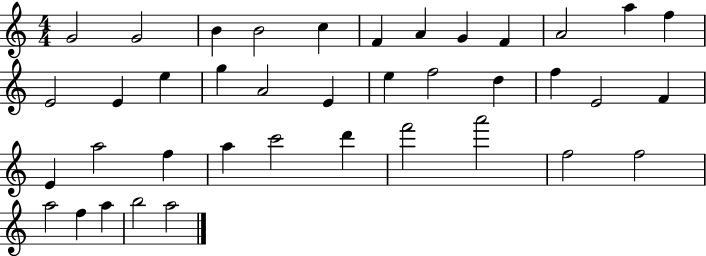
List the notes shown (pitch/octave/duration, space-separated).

G4/h G4/h B4/q B4/h C5/q F4/q A4/q G4/q F4/q A4/h A5/q F5/q E4/h E4/q E5/q G5/q A4/h E4/q E5/q F5/h D5/q F5/q E4/h F4/q E4/q A5/h F5/q A5/q C6/h D6/q F6/h A6/h F5/h F5/h A5/h F5/q A5/q B5/h A5/h